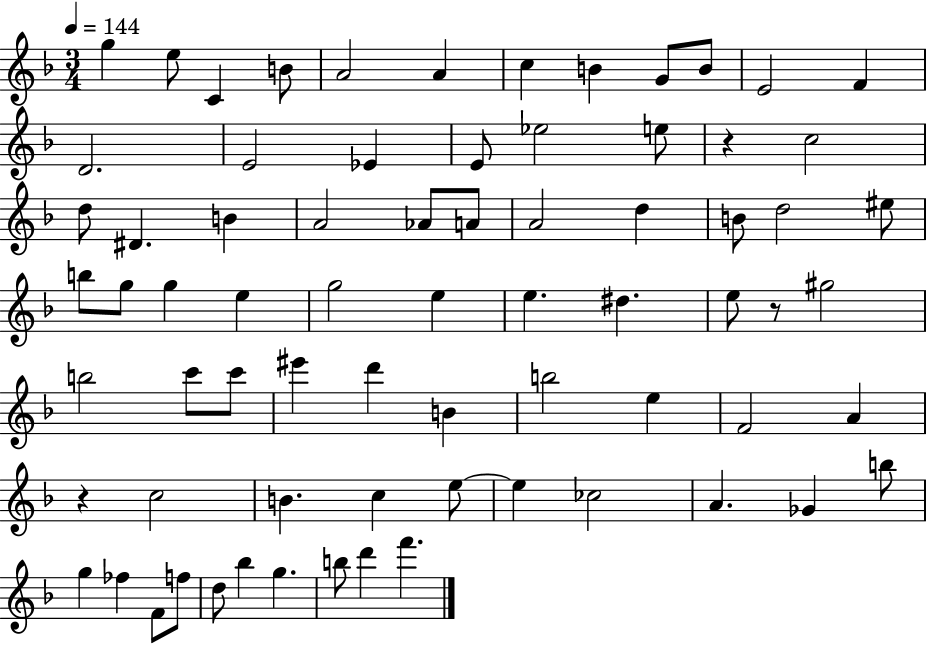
{
  \clef treble
  \numericTimeSignature
  \time 3/4
  \key f \major
  \tempo 4 = 144
  g''4 e''8 c'4 b'8 | a'2 a'4 | c''4 b'4 g'8 b'8 | e'2 f'4 | \break d'2. | e'2 ees'4 | e'8 ees''2 e''8 | r4 c''2 | \break d''8 dis'4. b'4 | a'2 aes'8 a'8 | a'2 d''4 | b'8 d''2 eis''8 | \break b''8 g''8 g''4 e''4 | g''2 e''4 | e''4. dis''4. | e''8 r8 gis''2 | \break b''2 c'''8 c'''8 | eis'''4 d'''4 b'4 | b''2 e''4 | f'2 a'4 | \break r4 c''2 | b'4. c''4 e''8~ | e''4 ces''2 | a'4. ges'4 b''8 | \break g''4 fes''4 f'8 f''8 | d''8 bes''4 g''4. | b''8 d'''4 f'''4. | \bar "|."
}